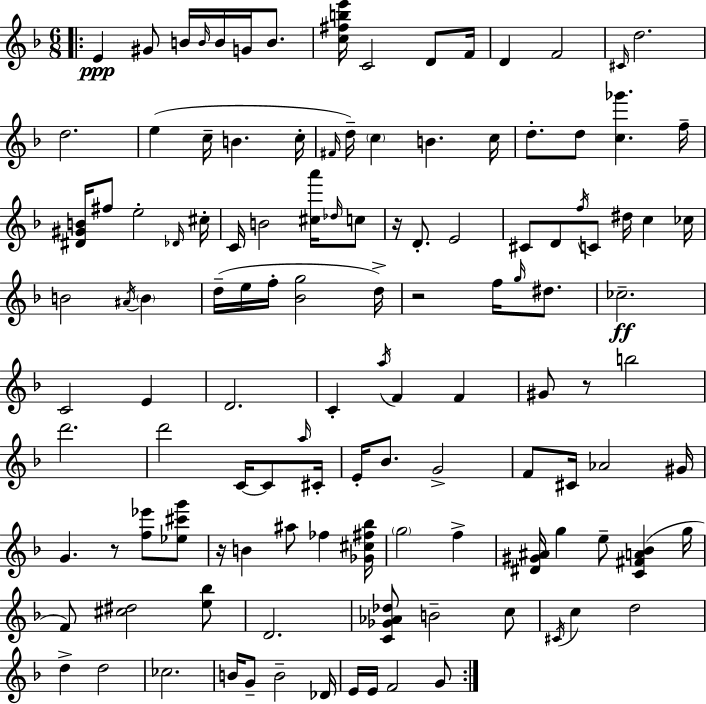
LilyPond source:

{
  \clef treble
  \numericTimeSignature
  \time 6/8
  \key d \minor
  \repeat volta 2 { \bar ".|:" e'4\ppp gis'8 b'16 \grace { b'16 } b'16 g'16 b'8. | <c'' fis'' b'' e'''>16 c'2 d'8 f'16 | d'4 f'2 | \grace { cis'16 } d''2. | \break d''2. | e''4( c''16-- b'4. c''16-. | \grace { fis'16 } d''16--) \parenthesize c''4 b'4. c''16 | d''8.-. d''8 <c'' ges'''>4. f''16-- | \break <dis' gis' b'>16 fis''8 e''2-. \grace { des'16 } cis''16-. | c'16 b'2 <cis'' a'''>16 \grace { des''16 } c''8 | r16 d'8.-. e'2 | cis'8 d'8 \acciaccatura { f''16 } c'8 dis''16 c''4 ces''16 | \break b'2 \acciaccatura { ais'16 } \parenthesize b'4 | d''16--( e''16 f''16-. <bes' g''>2 d''16->) | r2 f''16 \grace { g''16 } dis''8. | ces''2.--\ff | \break c'2 e'4 | d'2. | c'4-. \acciaccatura { a''16 } f'4 f'4 | gis'8 r8 b''2 | \break d'''2. | d'''2 c'16~ c'8 \grace { a''16 } cis'16-. | e'16-. bes'8. g'2-> | f'8 cis'16 aes'2 gis'16 | \break g'4. r8 <f'' ees'''>8 <ees'' cis''' g'''>8 | r16 b'4 ais''8 fes''4 <ges' cis'' fis'' bes''>16 | \parenthesize g''2 f''4-> | <dis' gis' ais'>16 g''4 e''8-- <c' fis' a' bes'>4( g''16 | \break f'8) <cis'' dis''>2 <e'' bes''>8 | d'2. | <c' ges' aes' des''>8 b'2-- c''8 | \acciaccatura { cis'16 } c''4 d''2 | \break d''4-> d''2 | ces''2. | b'16 g'8-- b'2-- des'16 | e'16 e'16 f'2 g'8 | \break }
}